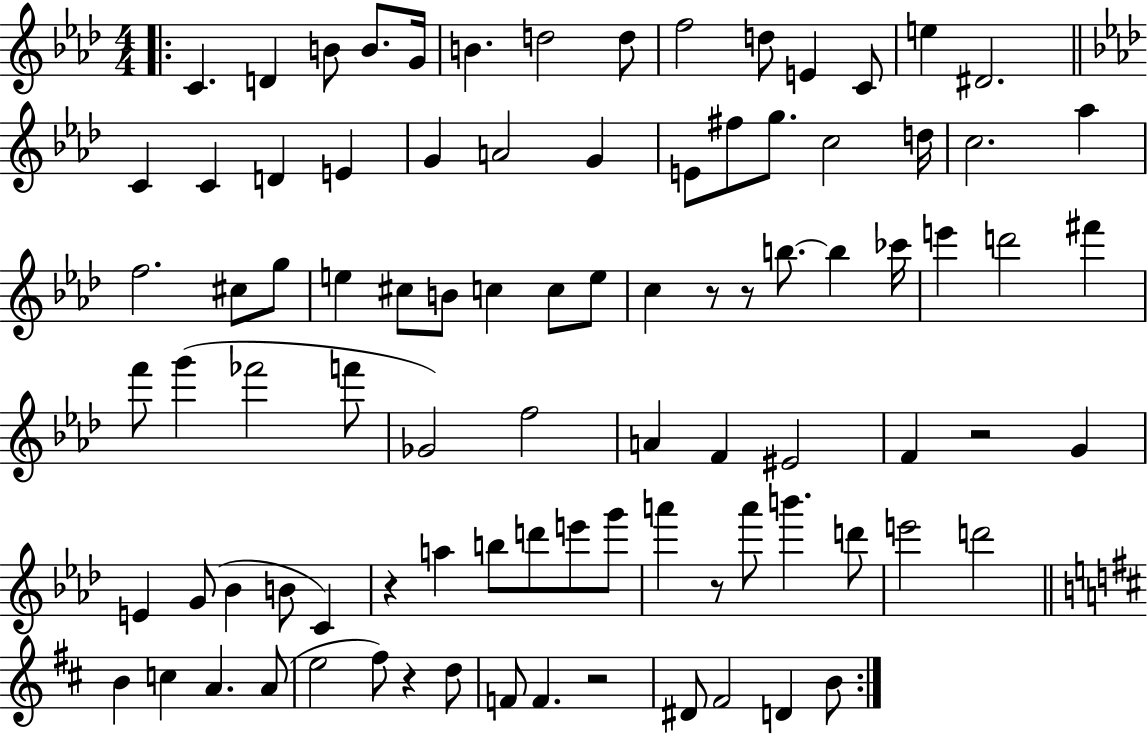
X:1
T:
M:4/4
L:1/8
K:Ab
|: C3 =D2 =B =B3/2 G/2 | =B3 =d4 =d | f4 =d =E2 C | =e2 ^D6 ||
K:Fm
C2 C2 =D2 =E2 | G2 =A4 G2 | =E ^f g3/2 c4 =d/2 | c6 a2 |
f6 ^c g | =e2 ^c =B =c2 =c =e | c2 z z =b3/2- =b2 _c'/2 | =e'2 =d'4 ^f'2 |
f' (g'2 _f'4 =f' | _G4) f4 | =A2 F2 ^E4 | F2 z4 G2 |
=E2 (G B2 =B C2) | z2 =a2 =b =d' =e' g' | =a'2 z =a' =b'3 =d' | =e'4 =d'4 ||
K:D
B2 =c2 A3 (A | e4 f) z2 d | =F =F3 z4 | ^D F4 =D2 B :|